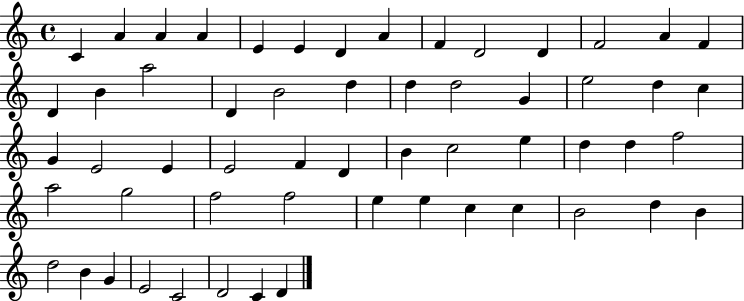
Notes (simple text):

C4/q A4/q A4/q A4/q E4/q E4/q D4/q A4/q F4/q D4/h D4/q F4/h A4/q F4/q D4/q B4/q A5/h D4/q B4/h D5/q D5/q D5/h G4/q E5/h D5/q C5/q G4/q E4/h E4/q E4/h F4/q D4/q B4/q C5/h E5/q D5/q D5/q F5/h A5/h G5/h F5/h F5/h E5/q E5/q C5/q C5/q B4/h D5/q B4/q D5/h B4/q G4/q E4/h C4/h D4/h C4/q D4/q